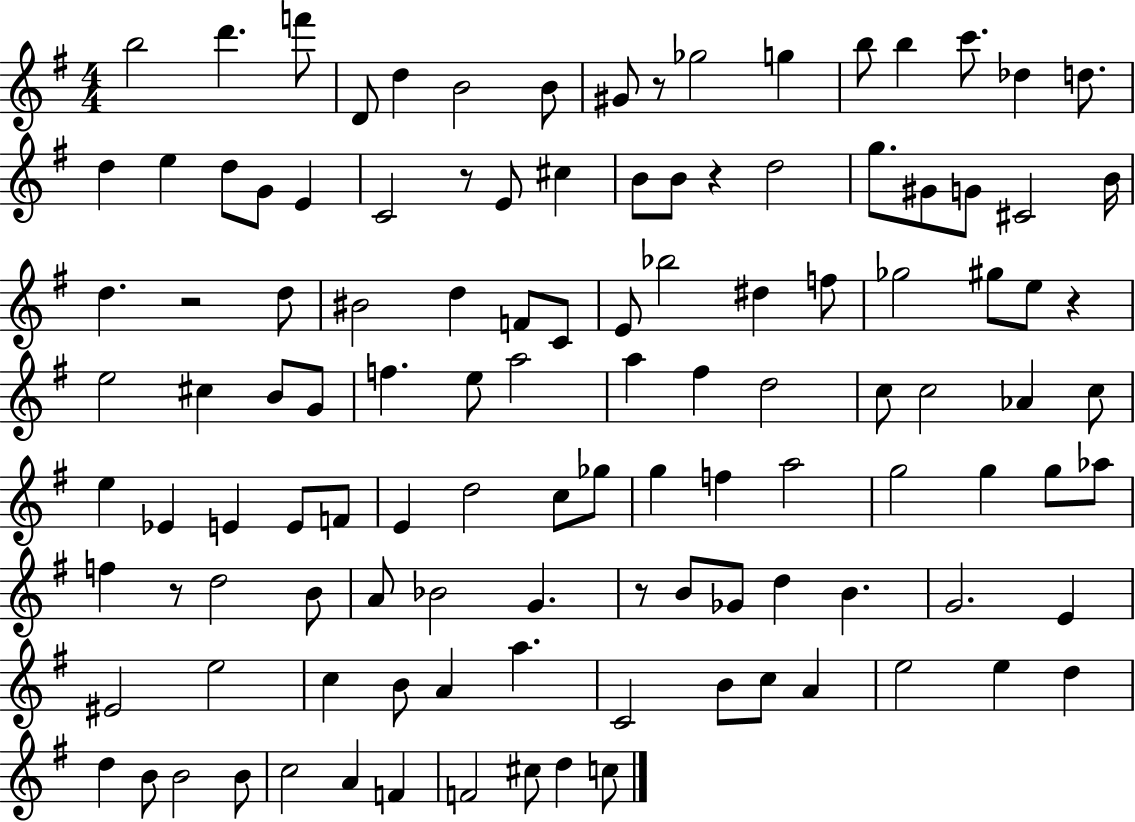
{
  \clef treble
  \numericTimeSignature
  \time 4/4
  \key g \major
  b''2 d'''4. f'''8 | d'8 d''4 b'2 b'8 | gis'8 r8 ges''2 g''4 | b''8 b''4 c'''8. des''4 d''8. | \break d''4 e''4 d''8 g'8 e'4 | c'2 r8 e'8 cis''4 | b'8 b'8 r4 d''2 | g''8. gis'8 g'8 cis'2 b'16 | \break d''4. r2 d''8 | bis'2 d''4 f'8 c'8 | e'8 bes''2 dis''4 f''8 | ges''2 gis''8 e''8 r4 | \break e''2 cis''4 b'8 g'8 | f''4. e''8 a''2 | a''4 fis''4 d''2 | c''8 c''2 aes'4 c''8 | \break e''4 ees'4 e'4 e'8 f'8 | e'4 d''2 c''8 ges''8 | g''4 f''4 a''2 | g''2 g''4 g''8 aes''8 | \break f''4 r8 d''2 b'8 | a'8 bes'2 g'4. | r8 b'8 ges'8 d''4 b'4. | g'2. e'4 | \break eis'2 e''2 | c''4 b'8 a'4 a''4. | c'2 b'8 c''8 a'4 | e''2 e''4 d''4 | \break d''4 b'8 b'2 b'8 | c''2 a'4 f'4 | f'2 cis''8 d''4 c''8 | \bar "|."
}